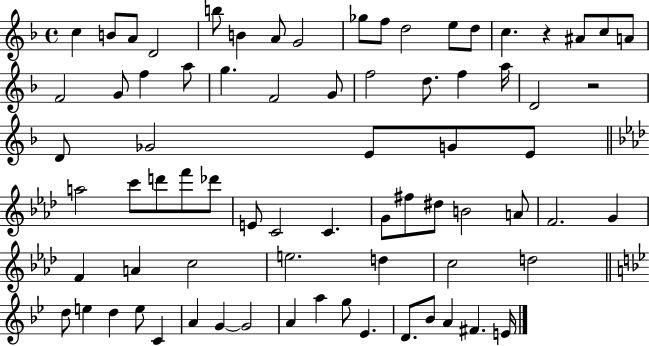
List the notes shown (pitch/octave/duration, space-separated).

C5/q B4/e A4/e D4/h B5/e B4/q A4/e G4/h Gb5/e F5/e D5/h E5/e D5/e C5/q. R/q A#4/e C5/e A4/e F4/h G4/e F5/q A5/e G5/q. F4/h G4/e F5/h D5/e. F5/q A5/s D4/h R/h D4/e Gb4/h E4/e G4/e E4/e A5/h C6/e D6/e F6/e Db6/e E4/e C4/h C4/q. G4/e F#5/e D#5/e B4/h A4/e F4/h. G4/q F4/q A4/q C5/h E5/h. D5/q C5/h D5/h D5/e E5/q D5/q E5/e C4/q A4/q G4/q G4/h A4/q A5/q G5/e Eb4/q. D4/e. Bb4/e A4/q F#4/q. E4/s